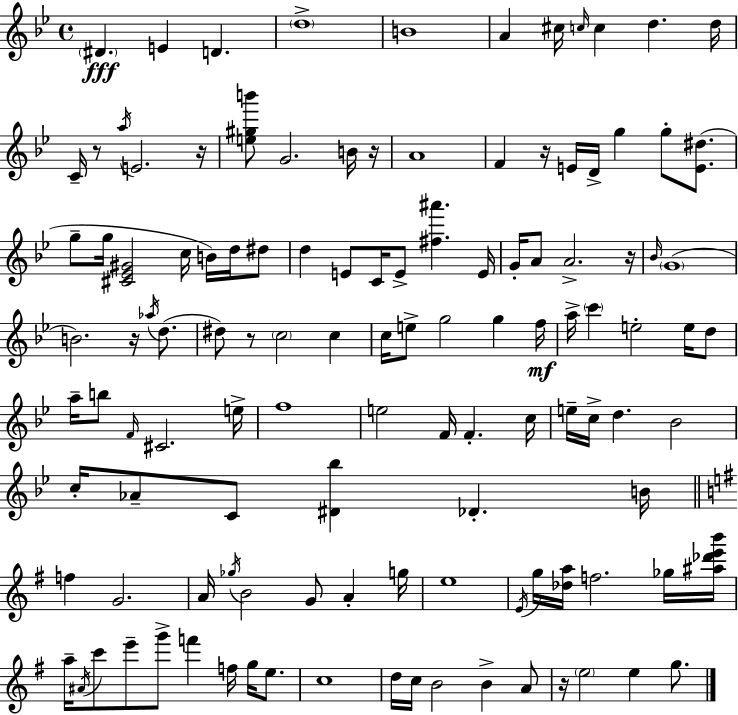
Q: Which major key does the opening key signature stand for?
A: Bb major